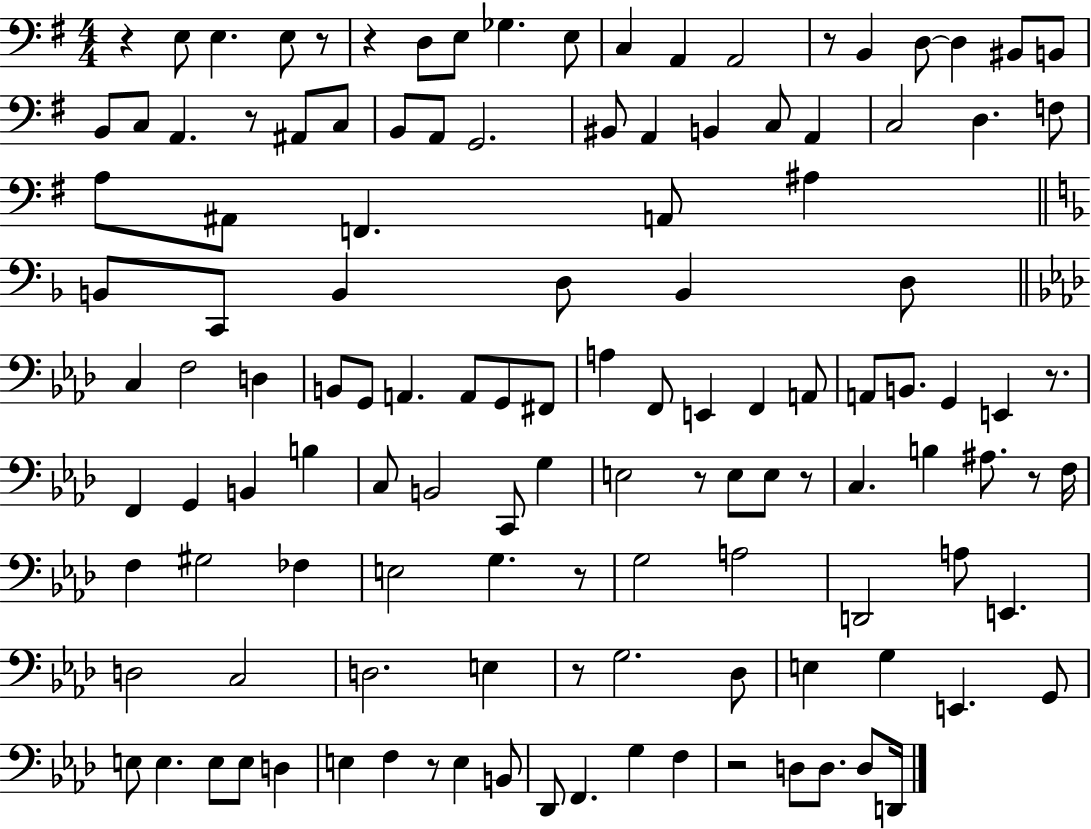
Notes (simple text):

R/q E3/e E3/q. E3/e R/e R/q D3/e E3/e Gb3/q. E3/e C3/q A2/q A2/h R/e B2/q D3/e D3/q B#2/e B2/e B2/e C3/e A2/q. R/e A#2/e C3/e B2/e A2/e G2/h. B#2/e A2/q B2/q C3/e A2/q C3/h D3/q. F3/e A3/e A#2/e F2/q. A2/e A#3/q B2/e C2/e B2/q D3/e B2/q D3/e C3/q F3/h D3/q B2/e G2/e A2/q. A2/e G2/e F#2/e A3/q F2/e E2/q F2/q A2/e A2/e B2/e. G2/q E2/q R/e. F2/q G2/q B2/q B3/q C3/e B2/h C2/e G3/q E3/h R/e E3/e E3/e R/e C3/q. B3/q A#3/e. R/e F3/s F3/q G#3/h Fb3/q E3/h G3/q. R/e G3/h A3/h D2/h A3/e E2/q. D3/h C3/h D3/h. E3/q R/e G3/h. Db3/e E3/q G3/q E2/q. G2/e E3/e E3/q. E3/e E3/e D3/q E3/q F3/q R/e E3/q B2/e Db2/e F2/q. G3/q F3/q R/h D3/e D3/e. D3/e D2/s